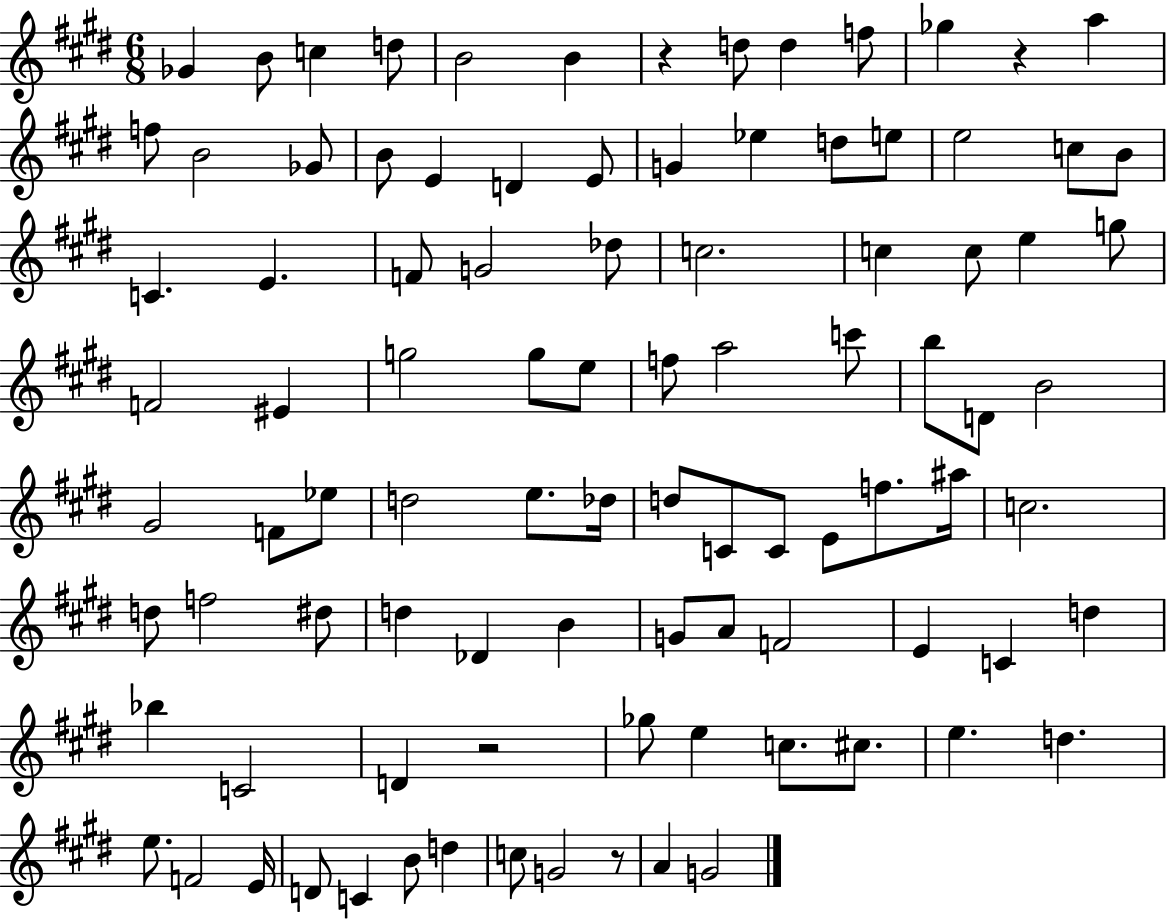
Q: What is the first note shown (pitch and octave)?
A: Gb4